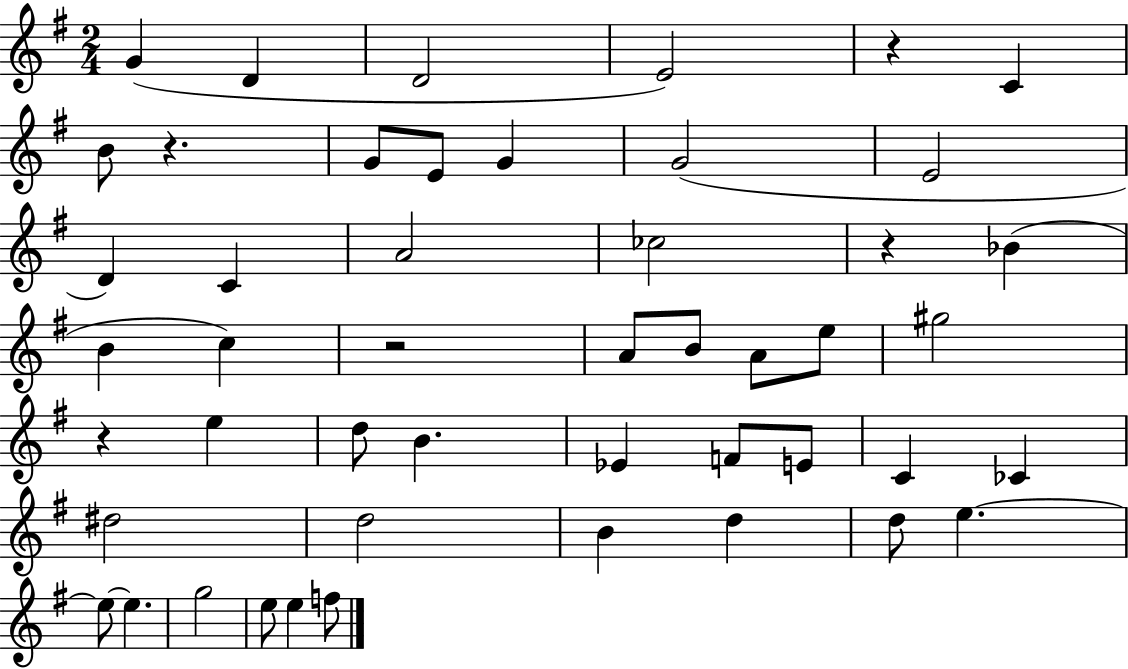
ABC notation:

X:1
T:
M:2/4
L:1/8
K:G
(G2 D2 | D4 | E4) | z2 C2 |
B z3 | G E G2 | (G4 | E4 |
D2) C2 | A4 | _c4 | z2 (_B2 |
B2 c2) | z4 | A B A e | ^g4 |
z2 e2 | d B3 | _E2 =F =E | C2 _C2 |
^d4 | d4 | B2 d2 | d e3- |
e- e3 | g4 | e e2 =f |]